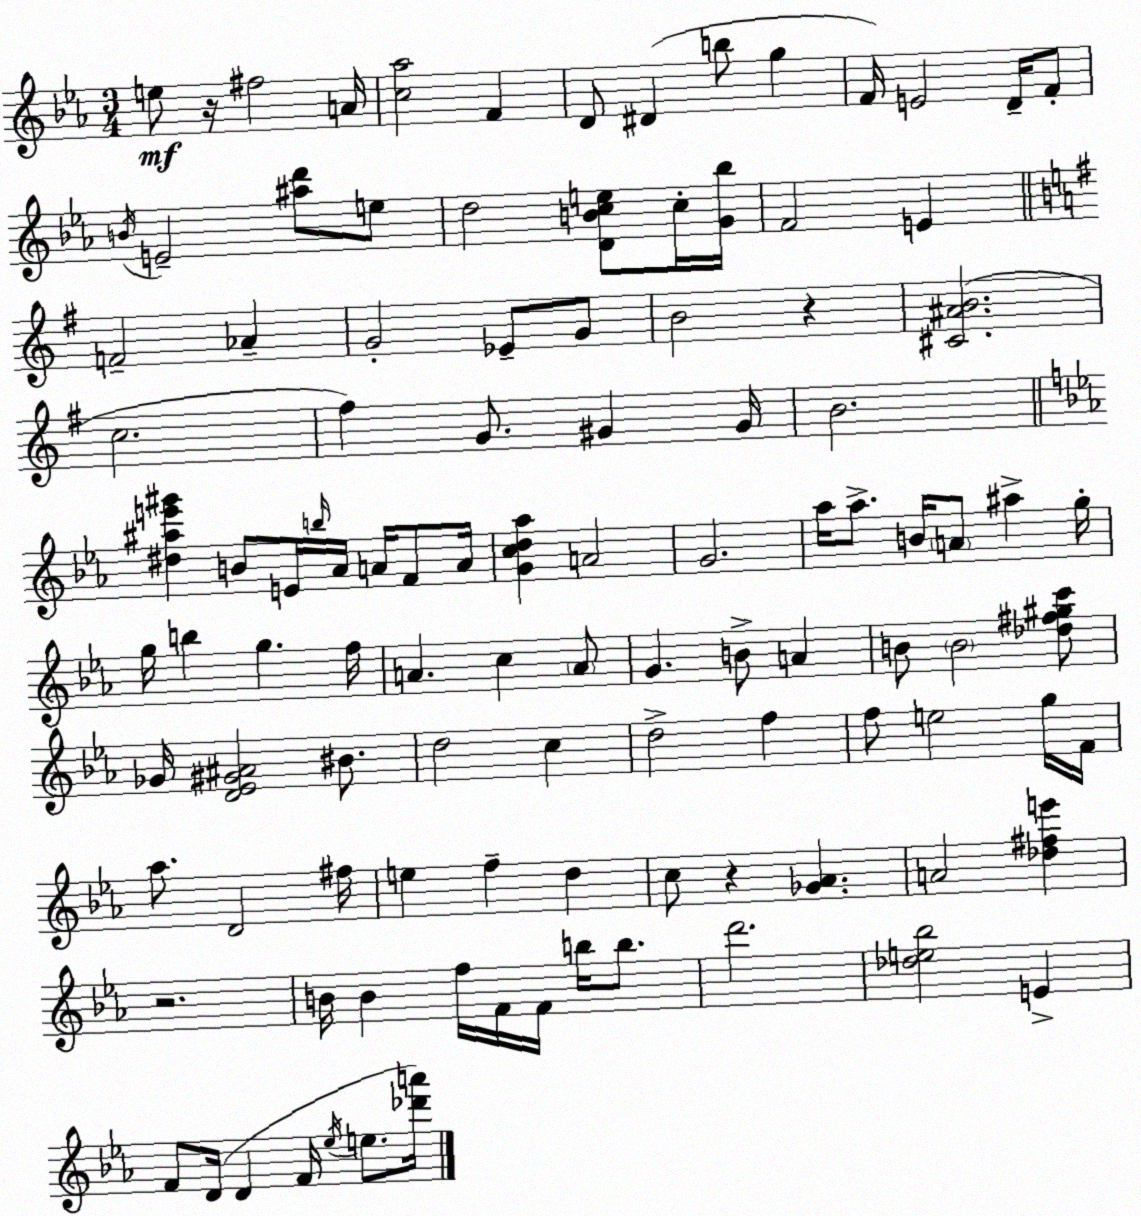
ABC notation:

X:1
T:
M:3/4
L:1/8
K:Cm
!mf!=e z/2 ^f4 =A/2 | [ca]4 F2 | D (^D2 =b g2 | F/2) =E4 !tenuto!D/2 .F |
{/=B/2} !tenuto!=E4 [^ad'] =e | d4 [D=Bc=e] .c/2 [G_b]/2 | F4 =E2 ||
K:Em
!tenuto!=F4 !tenuto!_A2 | .G4 !tenuto!_E G | B4 z2 | ([^C^AB]6 |
c6 | f2) G3/2 ^G2 ^G/2 | B6 ||
K:Cm
[^d^a=e'^g']2 =B =E/2 {=b/2} _A/2 =A/2 F =A/2 | [Gcda]2 =A4 | G6 | a/2 !accent!a3/2 =B/2 =A !accent!^a2 .g/2 |
g/2 =b2 g3 f/2 | =A3 c2 =A | G3 !accent!=B =A2 | =B =B4 [_d^f^gc'] |
_G/2 [DE^G^A]4 ^B3/2 | d4 c2 | !accent!d4 f2 | f =e4 g/2 F/2 |
a3/2 D4 ^f/2 | =e2 !tenuto!f2 d2 | c z2 [_GA]3 | =A4 [_d^f=e']2 |
z6 | =B/2 =B2 f/2 F/2 F/2 =b/2 =b3/2 | d'6 | [_d=eb]4 !accent!=E2 |
F (D/2 D2 F/2 {/e/2} =e3/2 [_d'=a']/2) |]